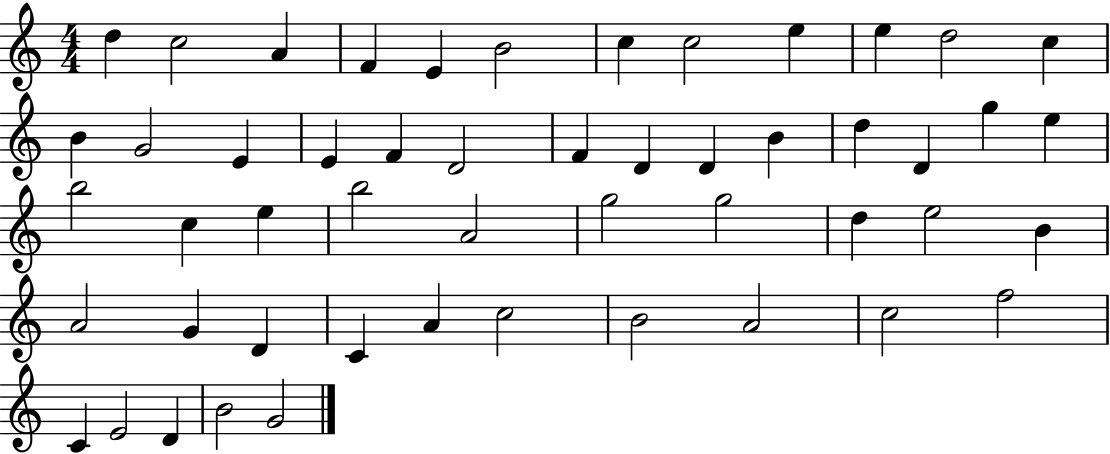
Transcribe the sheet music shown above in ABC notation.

X:1
T:
M:4/4
L:1/8
K:C
d2 c4 A2 | F2 E2 B4 | c2 c4 e2 | e2 d4 c2 |
B2 G4 E2 | E2 F2 D4 | F2 D2 D2 B2 | d2 D2 g2 e2 |
b4 c2 e2 | b4 A4 | g4 g4 | d2 e4 B2 |
A4 G2 D2 | C2 A2 c4 | B4 A4 | c4 f4 |
C2 E4 D2 | B4 G4 |]